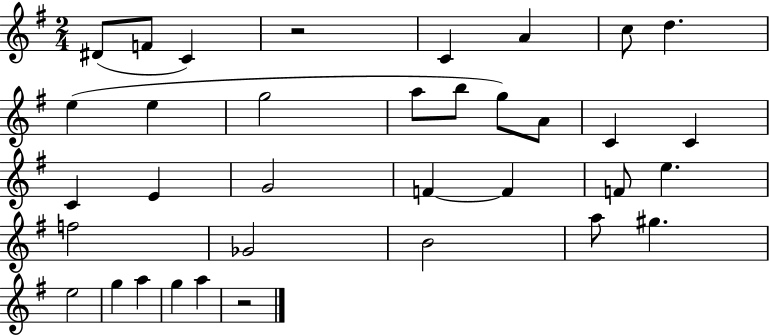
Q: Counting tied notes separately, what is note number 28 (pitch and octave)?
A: G#5